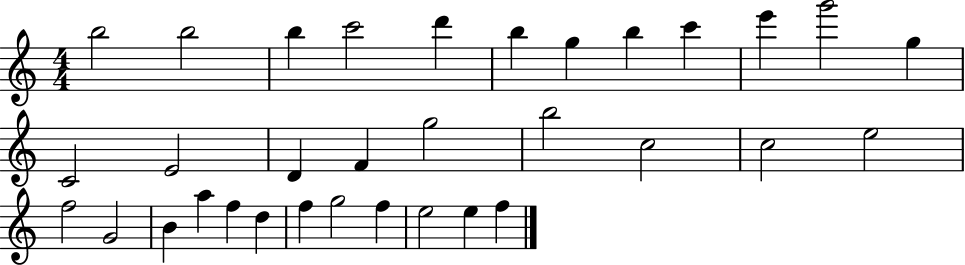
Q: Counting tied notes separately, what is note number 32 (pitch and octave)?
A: E5